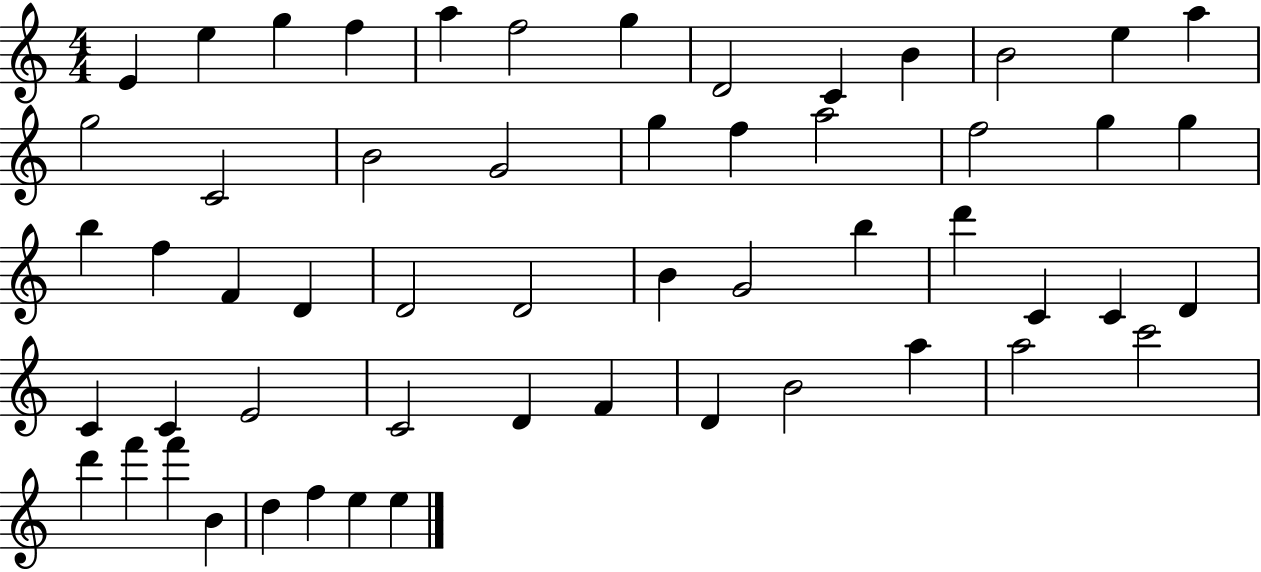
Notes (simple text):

E4/q E5/q G5/q F5/q A5/q F5/h G5/q D4/h C4/q B4/q B4/h E5/q A5/q G5/h C4/h B4/h G4/h G5/q F5/q A5/h F5/h G5/q G5/q B5/q F5/q F4/q D4/q D4/h D4/h B4/q G4/h B5/q D6/q C4/q C4/q D4/q C4/q C4/q E4/h C4/h D4/q F4/q D4/q B4/h A5/q A5/h C6/h D6/q F6/q F6/q B4/q D5/q F5/q E5/q E5/q